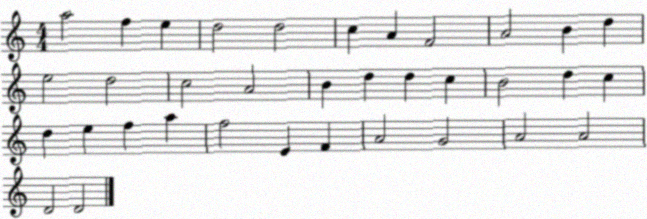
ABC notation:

X:1
T:
M:4/4
L:1/8
K:C
a4 f2 e2 | d4 d4 | c2 A2 F4 | A4 B2 d2 |
e4 d4 | c4 A4 | B2 d2 d2 c2 | B4 d2 c2 |
d2 e2 f2 a2 | f4 E2 F2 | A4 G4 | A4 A4 |
D4 D4 |]